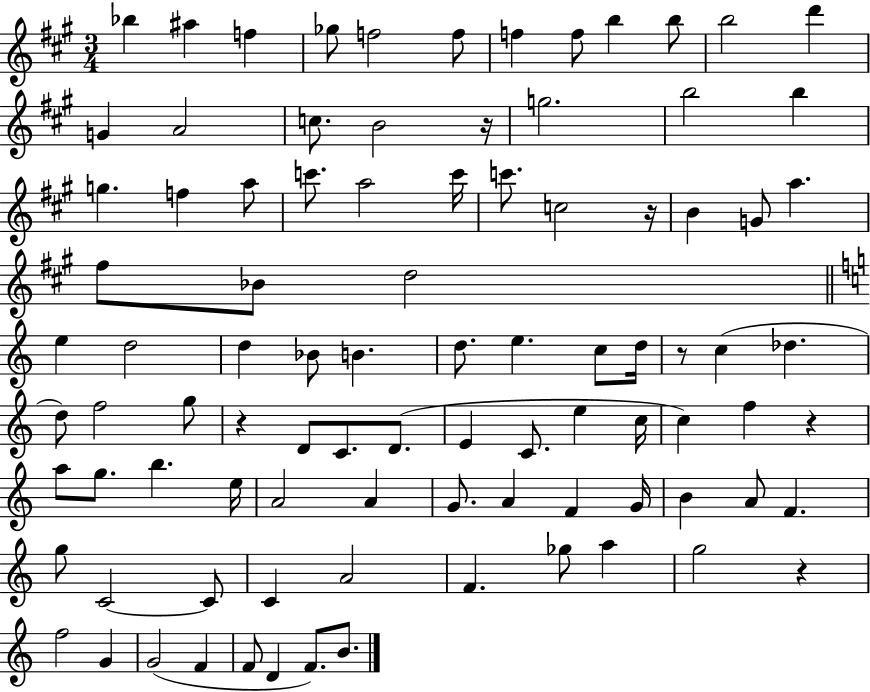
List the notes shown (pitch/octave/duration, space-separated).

Bb5/q A#5/q F5/q Gb5/e F5/h F5/e F5/q F5/e B5/q B5/e B5/h D6/q G4/q A4/h C5/e. B4/h R/s G5/h. B5/h B5/q G5/q. F5/q A5/e C6/e. A5/h C6/s C6/e. C5/h R/s B4/q G4/e A5/q. F#5/e Bb4/e D5/h E5/q D5/h D5/q Bb4/e B4/q. D5/e. E5/q. C5/e D5/s R/e C5/q Db5/q. D5/e F5/h G5/e R/q D4/e C4/e. D4/e. E4/q C4/e. E5/q C5/s C5/q F5/q R/q A5/e G5/e. B5/q. E5/s A4/h A4/q G4/e. A4/q F4/q G4/s B4/q A4/e F4/q. G5/e C4/h C4/e C4/q A4/h F4/q. Gb5/e A5/q G5/h R/q F5/h G4/q G4/h F4/q F4/e D4/q F4/e. B4/e.